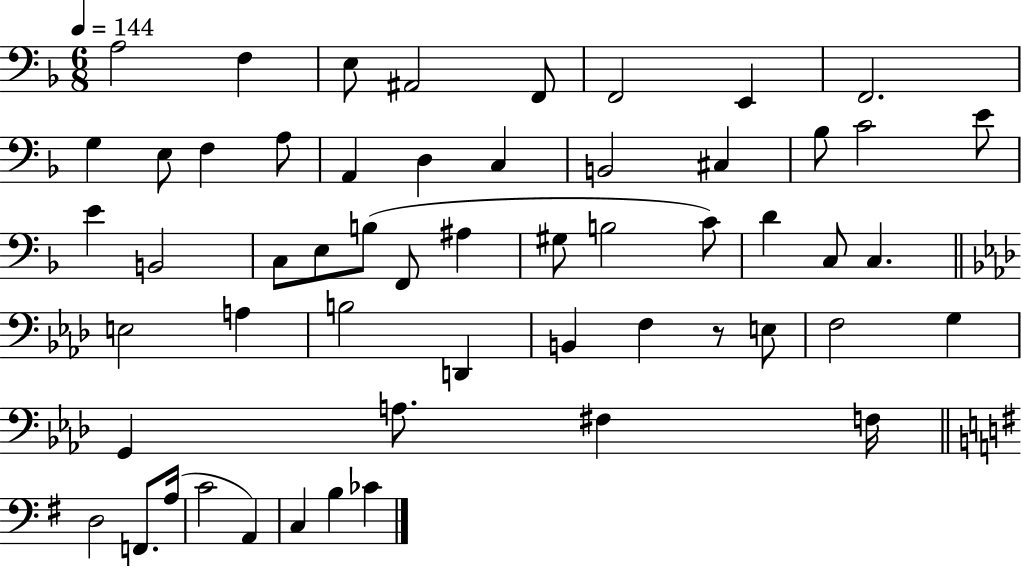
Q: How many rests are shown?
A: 1